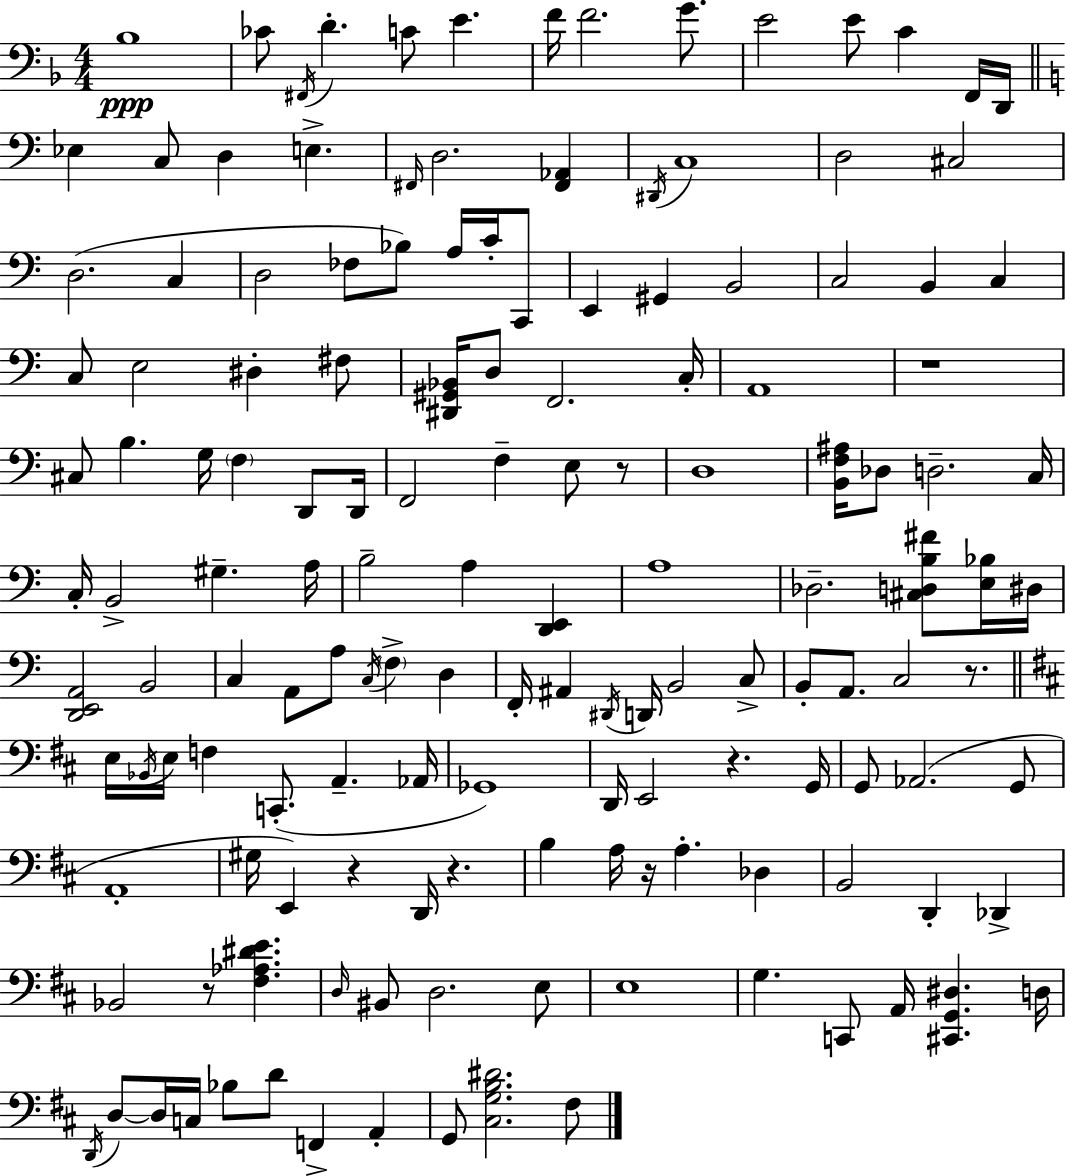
Bb3/w Cb4/e {F#2/s} D4/q. C4/e E4/q. F4/s F4/h. G4/e. E4/h E4/e C4/q F2/s D2/s Eb3/q C3/e D3/q E3/q. {F#2/s} D3/h. [F#2,Ab2]/q {D#2/s} C3/w D3/h C#3/h D3/h. C3/q D3/h Fb3/e Bb3/e A3/s C4/s C2/e E2/q G#2/q B2/h C3/h B2/q C3/q C3/e E3/h D#3/q F#3/e [D#2,G#2,Bb2]/s D3/e F2/h. C3/s A2/w R/w C#3/e B3/q. G3/s F3/q D2/e D2/s F2/h F3/q E3/e R/e D3/w [B2,F3,A#3]/s Db3/e D3/h. C3/s C3/s B2/h G#3/q. A3/s B3/h A3/q [D2,E2]/q A3/w Db3/h. [C#3,D3,B3,F#4]/e [E3,Bb3]/s D#3/s [D2,E2,A2]/h B2/h C3/q A2/e A3/e {C3/s} F3/q D3/q F2/s A#2/q {D#2/s} D2/s B2/h C3/e B2/e A2/e. C3/h R/e. E3/s {Bb2/s} E3/s F3/q C2/e. A2/q. Ab2/s Gb2/w D2/s E2/h R/q. G2/s G2/e Ab2/h. G2/e A2/w G#3/s E2/q R/q D2/s R/q. B3/q A3/s R/s A3/q. Db3/q B2/h D2/q Db2/q Bb2/h R/e [F#3,Ab3,D#4,E4]/q. {D3/s} B#2/e D3/h. E3/e E3/w G3/q. C2/e A2/s [C#2,G2,D#3]/q. D3/s {D2/s} D3/e D3/s C3/s Bb3/e D4/e F2/q A2/q G2/e [C#3,G3,B3,D#4]/h. F#3/e